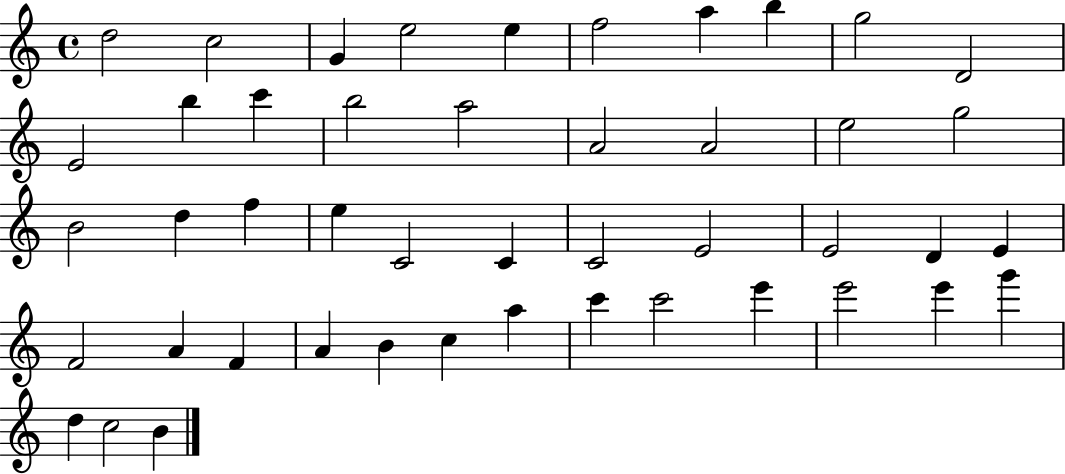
X:1
T:
M:C
L:1/8
K:C
d4 c4 | G2 e4 e2 | f4 a2 b2 | g4 D4 |
E4 b2 c'2 | b4 a4 | A4 A4 | e4 g4 |
B4 d2 f2 | e2 C4 C2 | C4 E4 | E4 D2 E2 |
F4 A2 F2 | A2 B2 c2 a2 | c'2 c'4 e'2 | e'4 e'2 g'2 |
d2 c4 B2 |]